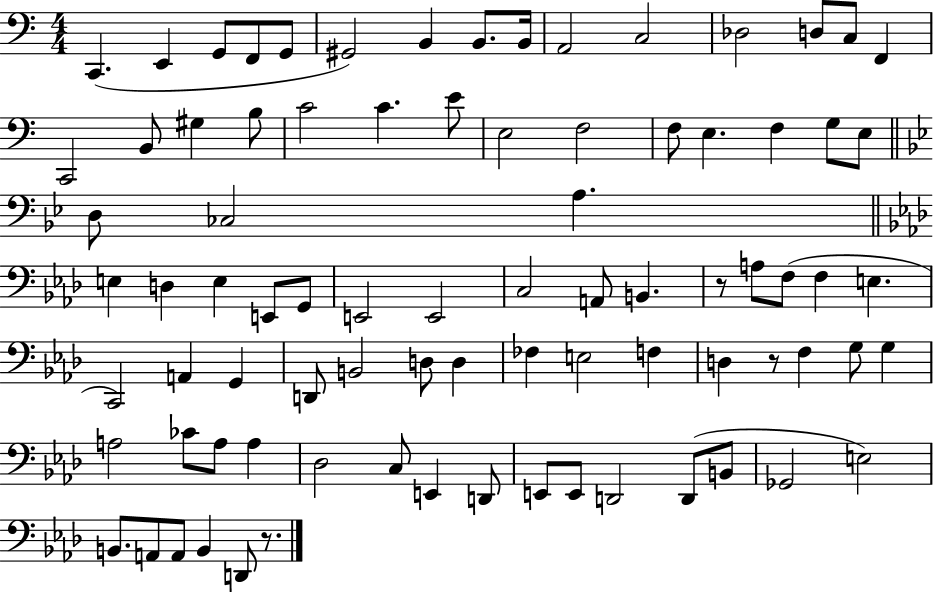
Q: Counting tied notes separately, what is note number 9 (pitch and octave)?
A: B2